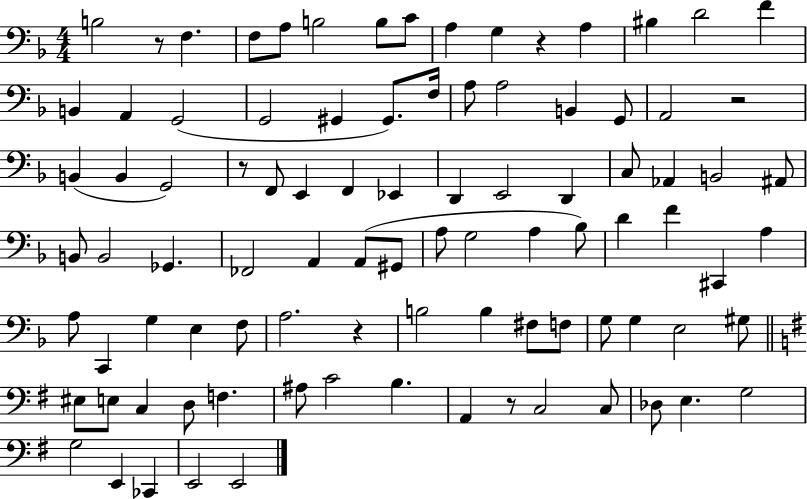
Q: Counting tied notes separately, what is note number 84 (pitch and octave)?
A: E2